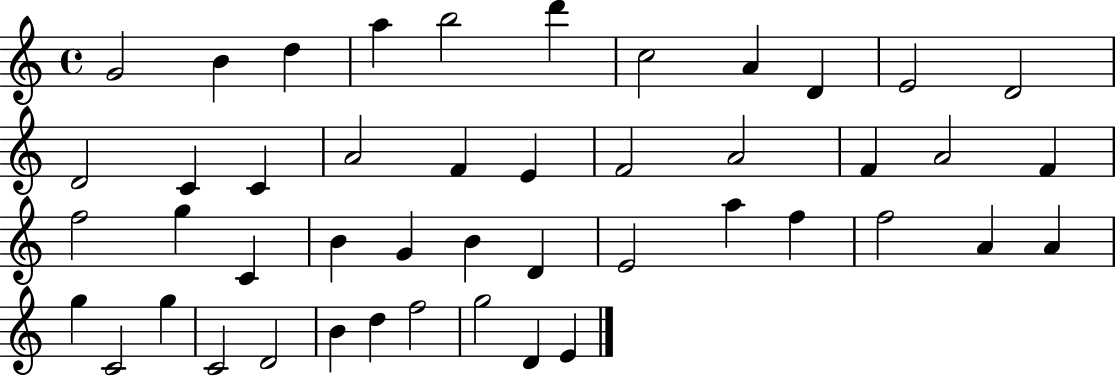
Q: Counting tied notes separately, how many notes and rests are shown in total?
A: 46